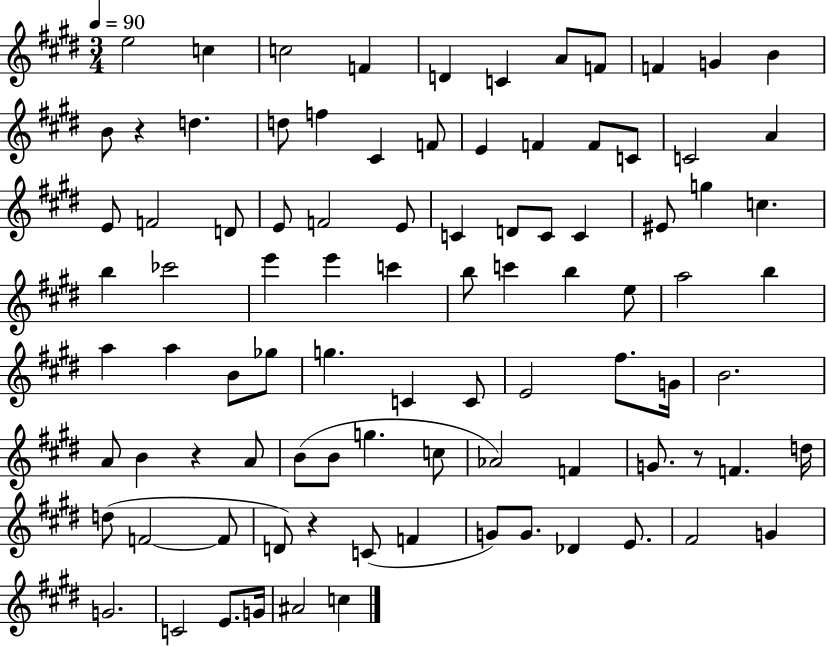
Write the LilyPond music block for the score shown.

{
  \clef treble
  \numericTimeSignature
  \time 3/4
  \key e \major
  \tempo 4 = 90
  e''2 c''4 | c''2 f'4 | d'4 c'4 a'8 f'8 | f'4 g'4 b'4 | \break b'8 r4 d''4. | d''8 f''4 cis'4 f'8 | e'4 f'4 f'8 c'8 | c'2 a'4 | \break e'8 f'2 d'8 | e'8 f'2 e'8 | c'4 d'8 c'8 c'4 | eis'8 g''4 c''4. | \break b''4 ces'''2 | e'''4 e'''4 c'''4 | b''8 c'''4 b''4 e''8 | a''2 b''4 | \break a''4 a''4 b'8 ges''8 | g''4. c'4 c'8 | e'2 fis''8. g'16 | b'2. | \break a'8 b'4 r4 a'8 | b'8( b'8 g''4. c''8 | aes'2) f'4 | g'8. r8 f'4. d''16 | \break d''8( f'2~ f'8 | d'8) r4 c'8( f'4 | g'8) g'8. des'4 e'8. | fis'2 g'4 | \break g'2. | c'2 e'8. g'16 | ais'2 c''4 | \bar "|."
}